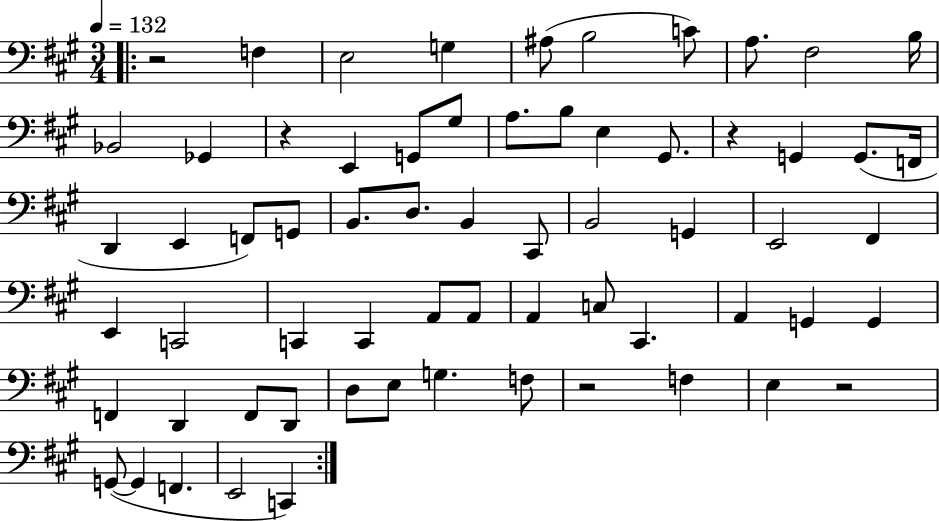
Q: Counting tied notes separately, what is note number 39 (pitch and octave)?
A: A2